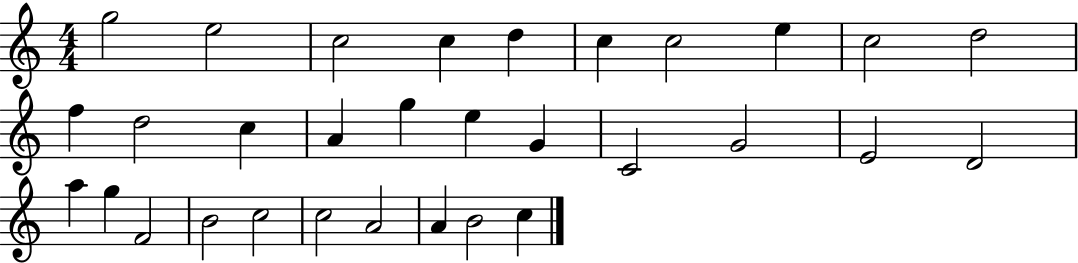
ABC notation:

X:1
T:
M:4/4
L:1/8
K:C
g4 e4 | c4 c2 d2 | c2 c4 e2 | c4 d4 |
f2 d4 c2 | A2 g2 e2 G2 | C4 G4 | E4 D4 |
a2 g2 F4 | B4 c4 | c4 A4 | A2 B4 c2 |]